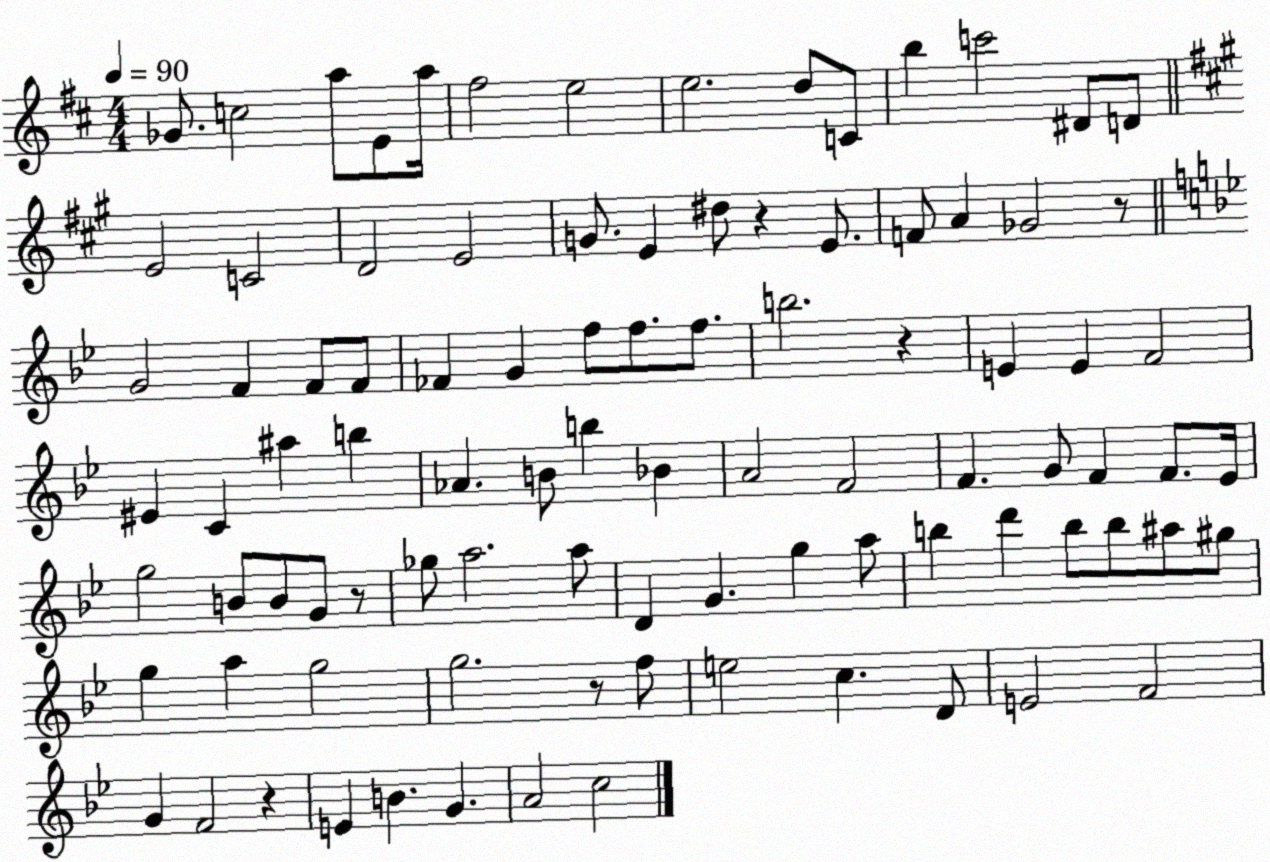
X:1
T:
M:4/4
L:1/8
Q:1/4=90
K:D
_G3/2 =c4 a E a/2 | f4 e4 | e6 d =C | b2 =c'4 ^D =D ||
K:A
E4 =C4 | D4 E4 | =G3/2 E2 ^d z2 E3/2 | =F A2 _G4 z ||
K:Bb
G4 F2 F F | _F2 G2 =f =f3/2 =f3/2 | =b6 z2 | =E2 =E2 F4 |
^E2 C2 ^a2 =b2 | _A3 =B =b2 _B2 | A4 F4 | F3 G F2 F3/2 E/2 |
g4 =B =B G z | _g a6 a | D2 G3 g2 a | =b2 d'2 =b =b ^a ^g |
g2 a2 g4 | g6 z f | =e4 c3 D | =E4 F4 |
G2 F4 z2 | =E2 =B3 G3 | A4 c4 |]